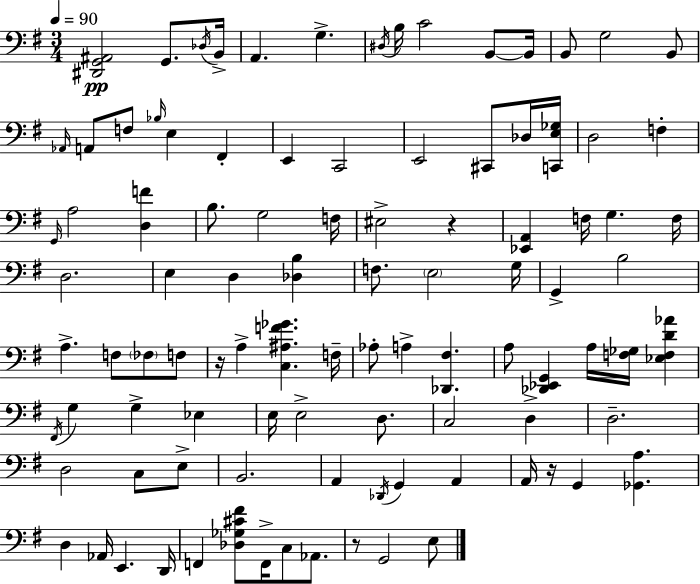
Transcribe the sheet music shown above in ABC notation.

X:1
T:
M:3/4
L:1/8
Q:1/4=90
K:Em clef=bass
!pp![^D,,G,,^A,,]4 G,,3/2 {/_D,/2} !accent!B,,/2 | A,,3 !accent!G,3 | {/^D,/2} B,/2 C4 B,,- B,,/2 | B,, G,4 B,, |
{_A,,/2} =A,, =F, {_B,/2} E,2 .^F,,2 | E,,2 C,,4 | E,,4 ^C,, _D,/2 [=C,,E,_G,]/2 | D,4 .=F,2 |
{G,,/2} A,4 [D,=F]2 | B,3/2 G,4 =F,/2 | !accent!^E,4 z2 | [_E,,A,,]2 =F,/2 G,3 =F,/2 |
D,6 | E,2 D,2 [_D,B,]2 | =F,3/2 E,4 G,/2 | !accent!G,,2 B,4 |
!accent!A,3 =F, _F, =F, | z/2 !accent!A,2 [C,^A,=F_G]3 !tenuto!=F,/2 | ._A, !accent!=A,2 [_D,,F,]3 | A, [_D,,_E,,G,,]2 A,/2 [=F,_G,]/2 [_E,=F,=D_A]2 |
{/F,,/2} G,2 !accent!G,2 _E,2 | E,/2 !accent!E,4 D,3/2 | C,4 !accent!D,2 | !tenuto!D,6 |
D,4 C, !accent!E, | B,,6 | A,,2 {/_D,,/2} G,,2 A,,2 | A,,/2 z/2 G,,2 [_G,,A,]3 |
D,2 _A,,/2 E,,3 D,,/2 | =F,,2 [_D,_G,^C^F] !accent!=F,,/2 =C, _A,,3/2 | z G,,4 E, |]